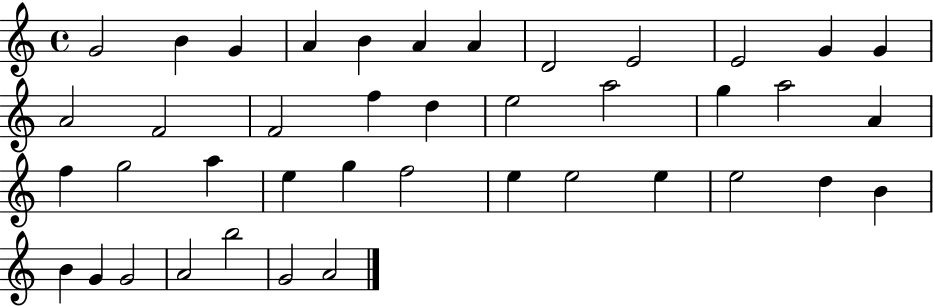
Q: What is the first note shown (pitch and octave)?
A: G4